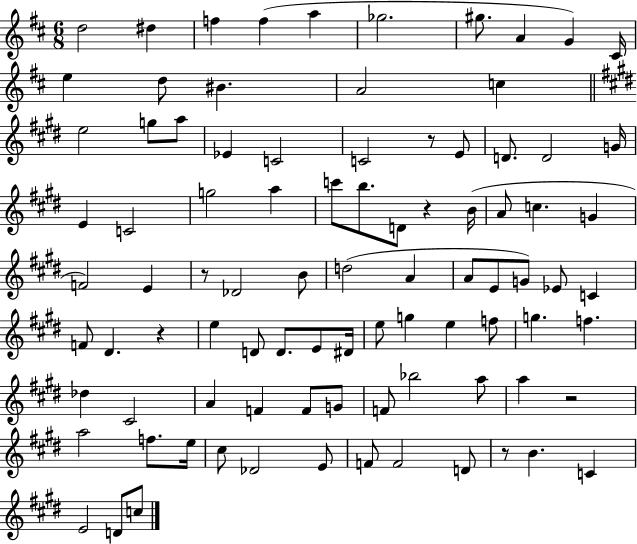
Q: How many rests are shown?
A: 6